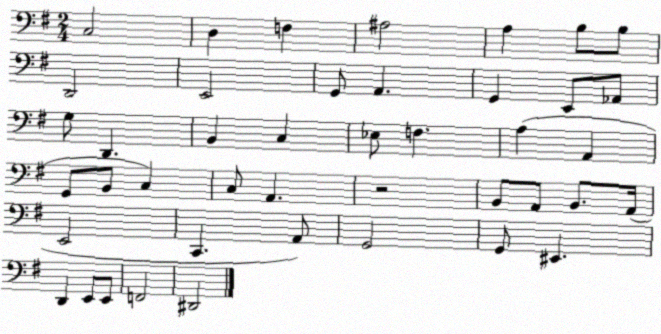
X:1
T:
M:2/4
L:1/8
K:G clef=bass
C,4 | D,2 =F,2 | ^A,4 | A,2 B, B, |
D,,4 | E,,4 | G,, A,,3 | G,,2 E,, _A,, |
G, D,,3 | B,,2 C,2 | _E, =F,3 | (A,2 A,,2 |
G,, B,, C,2) | C, A,,3 | z4 | B,, A,, B,,3/2 (A,,/2 |
E,,4 | C,,3 A,,) | G,,4 | G,, ^E,,3 |
D,,2 E,, E,, | =F,,4 | ^D,,4 |]